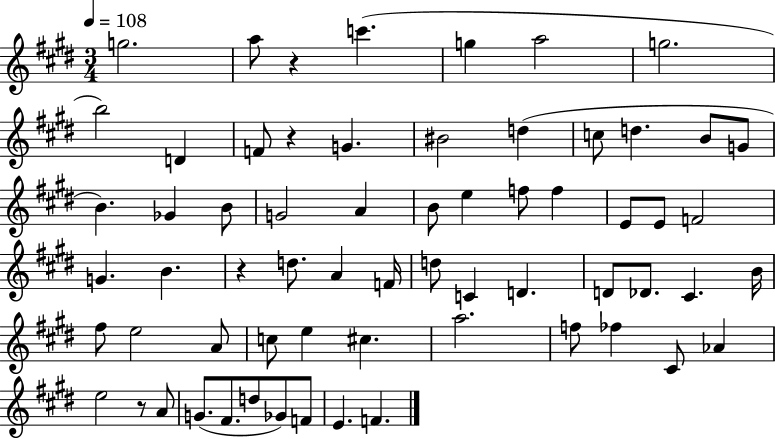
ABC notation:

X:1
T:
M:3/4
L:1/8
Q:1/4=108
K:E
=g6 | a z2 (=c'3 | =g2 a4 | =g6 |
b4) =D2 | =F z2 =G3 | ^B4 (=d2 | =c =d3 B =G |
B3) _G2 B | =G4 A2 | B e2 =f =f2 | E E =F4 |
=G3 B3 | z2 =d3/2 A2 =F/2 | =d =C2 =D3 | =D _D3/2 C3 B/2 |
f e4 A | =c e2 ^c3 | a6 | =f _f2 C _A2 |
e4 z A | (=G3/2 F3/2 =d _G) =F | E3 =F3 |]